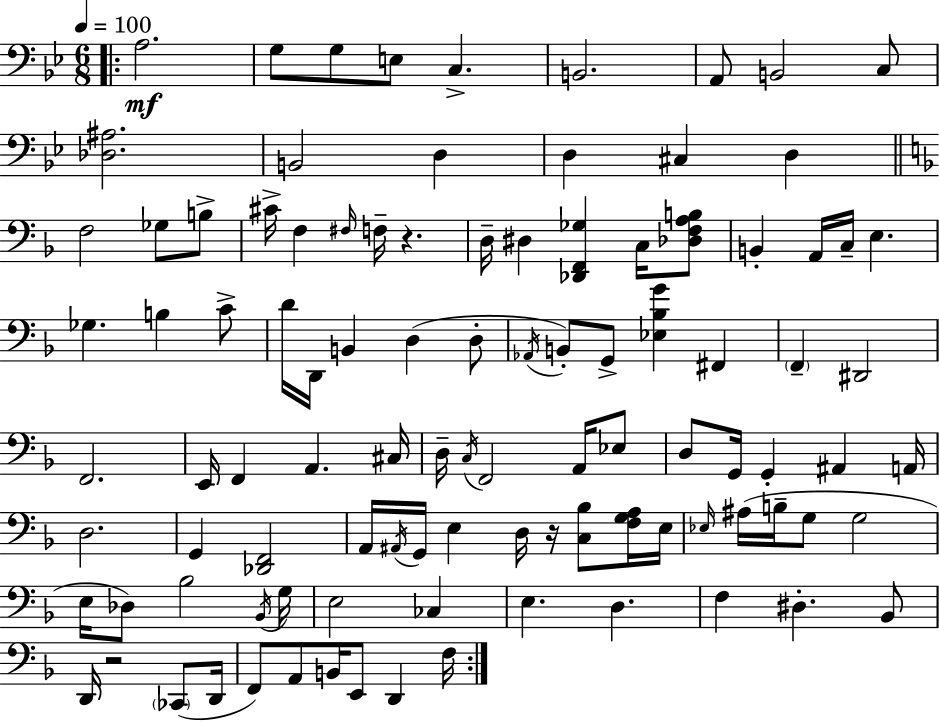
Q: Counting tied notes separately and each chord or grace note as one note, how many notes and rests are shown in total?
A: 101